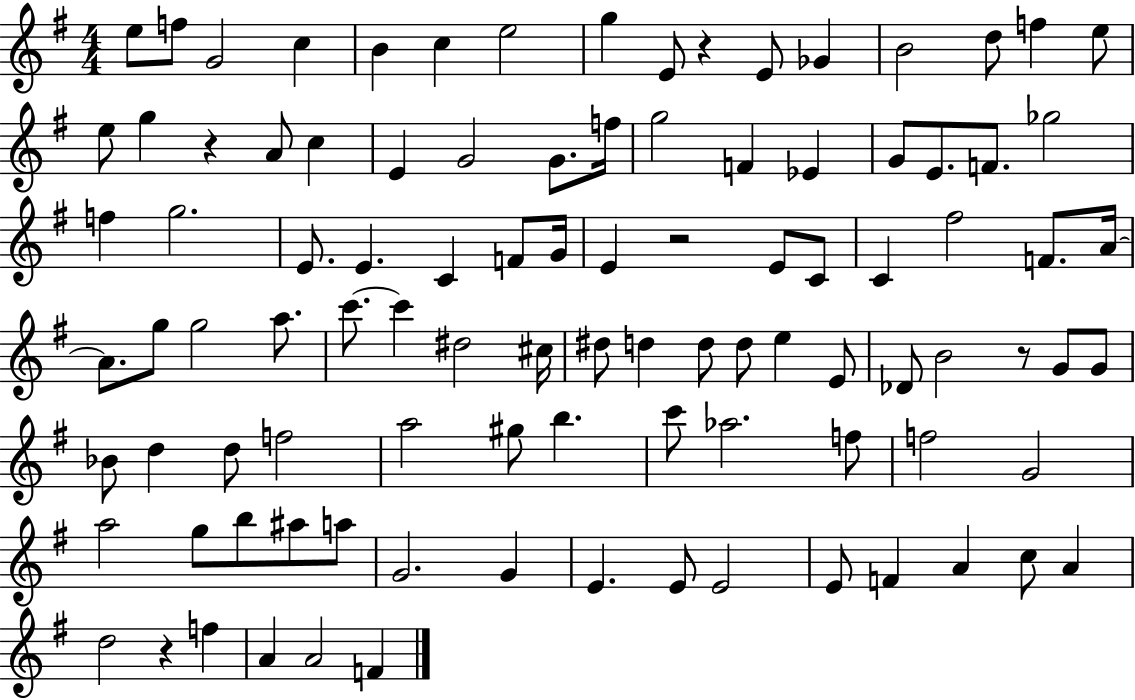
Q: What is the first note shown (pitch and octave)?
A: E5